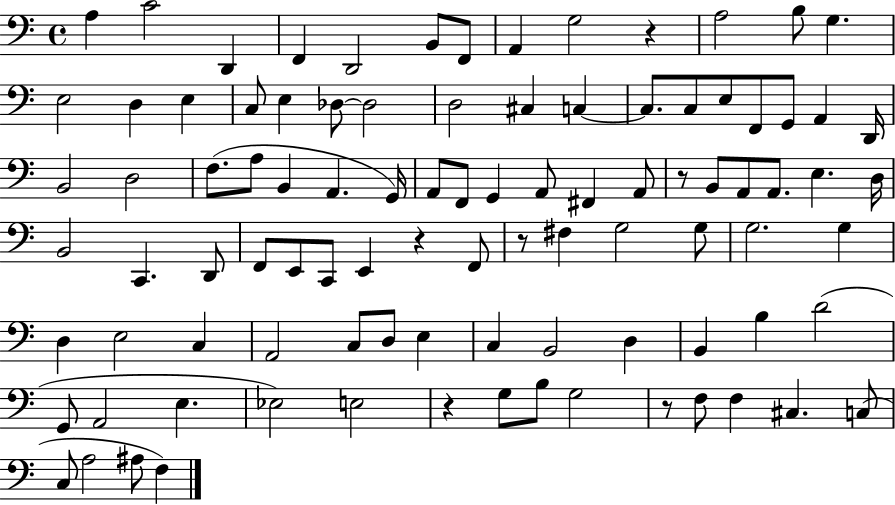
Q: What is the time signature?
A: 4/4